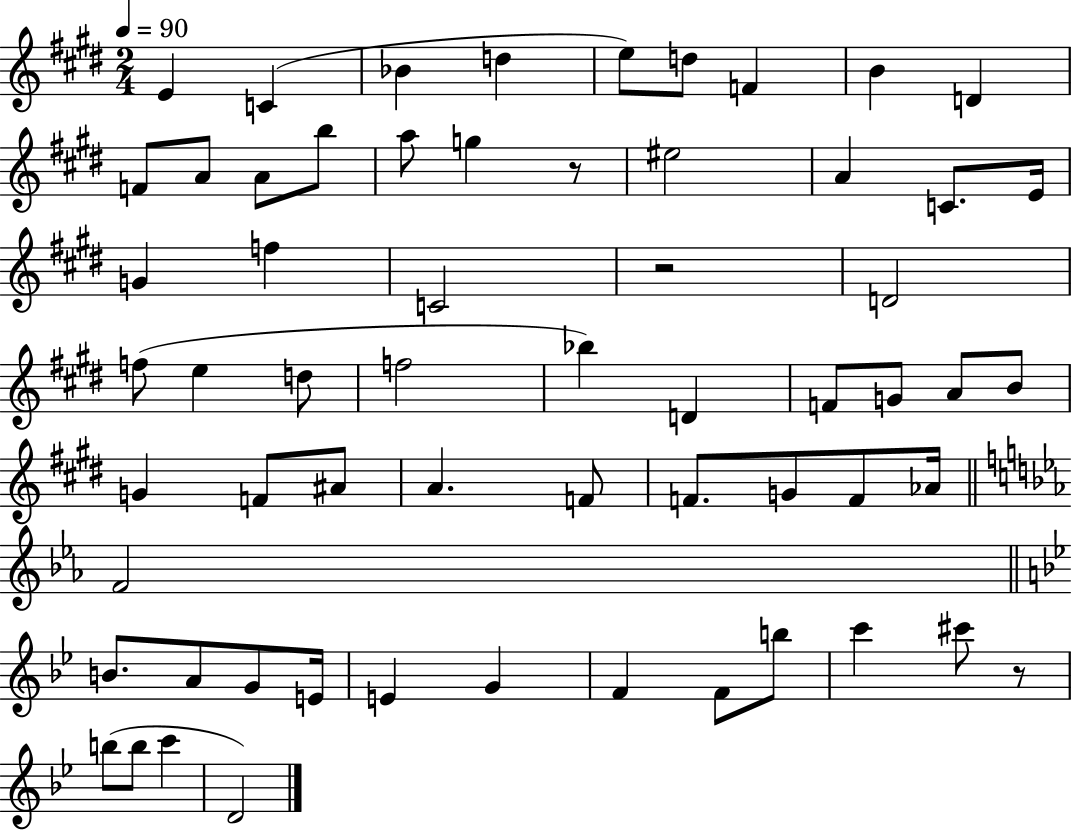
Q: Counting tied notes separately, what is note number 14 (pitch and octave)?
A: A5